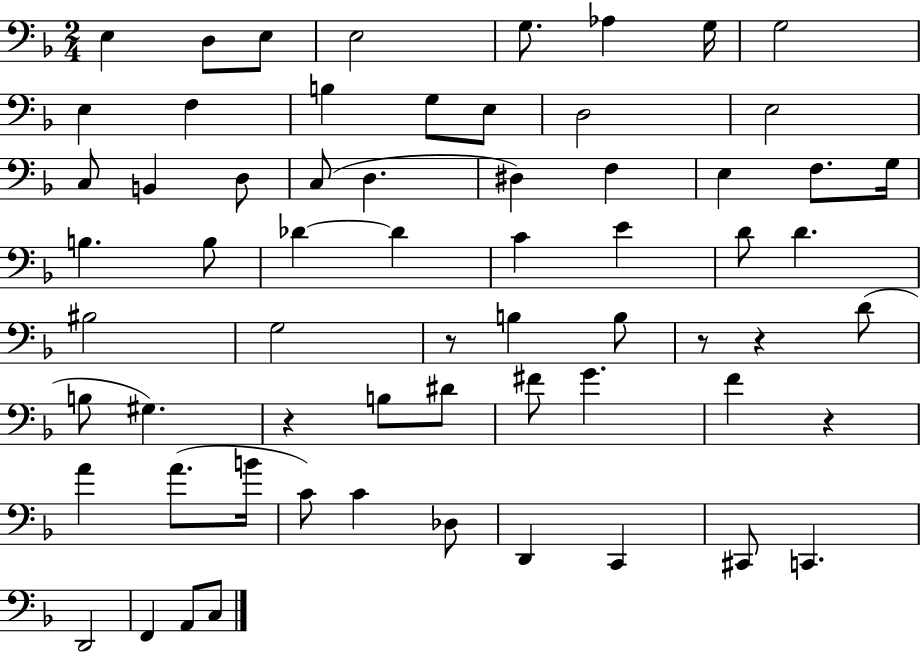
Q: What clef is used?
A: bass